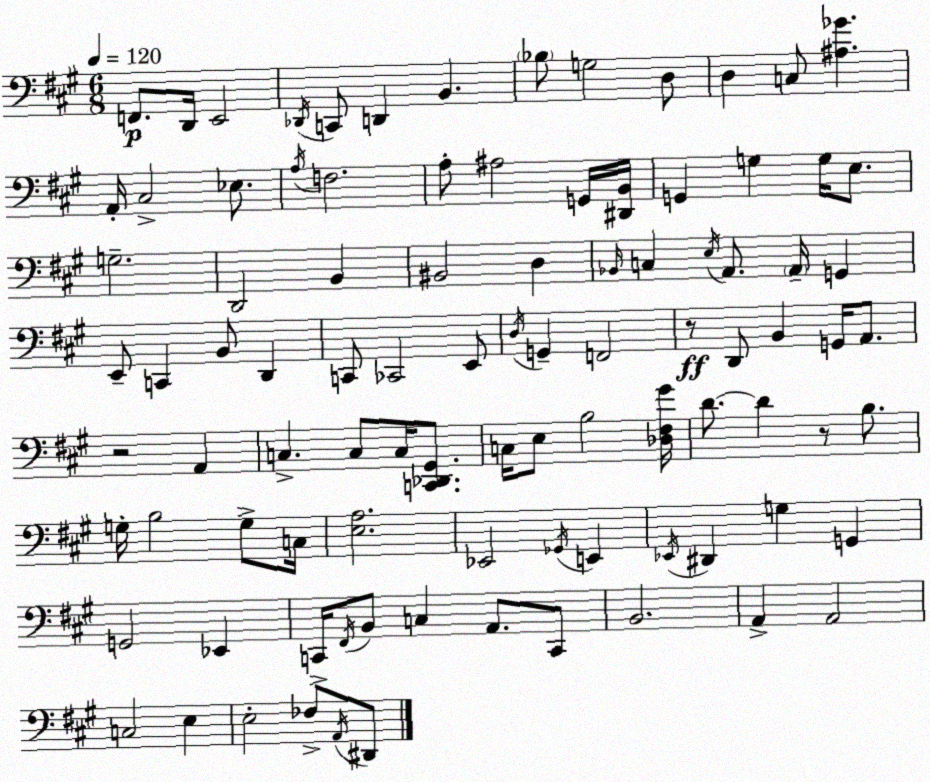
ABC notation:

X:1
T:
M:6/8
L:1/8
Q:1/4=120
K:A clef=bass
!p!=F,,3/2 D,,/2 E,,4 | {/_D,,/2} =C,, =D,,2 B,,3 | _B, =G,4 D, | D,2 =C, [^A,_G]3 |
.A,,/2 !accent!C,4 _E,3/2 | {/A,/2} =F,6 | .A, ^A,4 =G,,/2 [^D,,B,,]/2 | =G,,2 =G,2 =G,/2 E,3/2 |
!tenuto!=G,6 | D,,4 B,,2 | ^B,,4 D,2 | {_B,,/2} =C,2 {/E,/2} A,,3/2 !tenuto!A,,/2 =G,,2 |
!tenuto!E,, =C,,2 B,, D,,2 | =C,, _C,,4 E,, | {/D,/2} !tenuto!=G,,2 =F,,4 | !ff!z D,, B,,2 =G,,/2 A,,3/2 |
z4 A,,2 | !accent!=C,3 =C, =C,/2 [=C,,_D,,G,,]3/2 | =C,/2 E, B,4 [_D,F,G]/2 | D3/2- D2 z B,3/2 |
.=G,/2 B,4 !accent!=G, =C,/2 | [E,A,]6 | _E,,4 {/_G,,/2} =E,,2 | {/_E,,/2} ^D,,2 =G,2 =G,,2 |
=G,,4 _E,,2 | !accent!=C,,/2 {/F,,/2} B,, =C,2 A,,3/2 =C,, | B,,6 | !accent!A,,2 A,,4 |
=C,4 E,2 | .E,4 !accent!_F, {/A,,/2} ^D,, |]